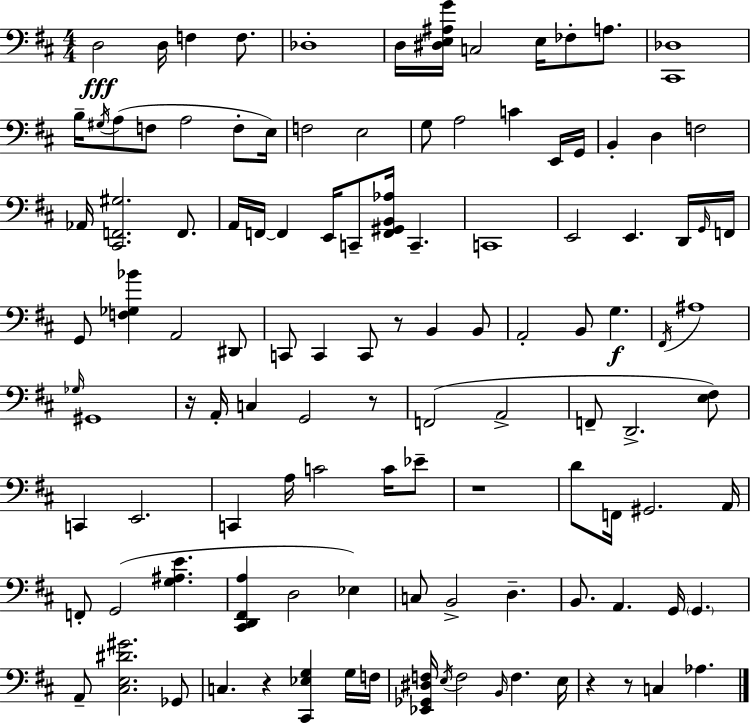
X:1
T:
M:4/4
L:1/8
K:D clef=bass
!fff!D,4 D,/2 =F,2 =F,3/2 | ._D,8 | D,/2 [^D,E,^A,G]/2 =C,4 E,/2 ._F, =A,3/2 | [C,,_D,]8 |
!tenuto!B,/2 {/^G,/2} (A, =F, A,4 .=F, E,/2) | =F,4 E,4 | G, A,4 =C2 E,,/2 G,,/2 | .B,,2 D,2 =F,4 |
_A,,/2 [C,,=F,,^G,]6 =F,,3/2 | A,,/2 =F,,/2- =F,,2 E,,/2 !tenuto!=C,, [=F,,^G,,B,,_A,]/2 !tenuto!=C,,3 | =C,,8 | E,,4 E,,3 D,,/2 {G,,/2} =F,,/2 |
G,, [=F,_G,_B]2 A,,4 ^D,, | =C,, =C,,2 =C,, z B,,2 B,, | .A,,4 B,, !f!G,3 | {/F,,/2} ^A,8 |
{_G,/2} ^G,,8 | z/2 .A,,/2 =C,2 G,,4 z | (=F,,4 !accent!A,,4 | !tenuto!=F,, !accent!D,,6 [E,^F,]) |
=C,,2 E,,6 | =C,,2 A,/2 =C4 =C/2 !tenuto!_E | z8 | D =F,,/2 ^G,,6 A,,/2 |
.=F,, (G,,4 [G,^A,E]3 | [C,,D,,F,,A,]2 D,4 _E,2) | =C, !accent!B,,4 !tenuto!D,3 | B,,3/2 A,,3 G,,/2 G,,3 |
!tenuto!A,, [C,E,^D^G]6 _G,, | =C,3 z2 [^C,,_E,G,]2 G,/2 =F,/2 | [_E,,_G,,^D,=F,]/2 {/=E,/2} =F,4 {B,,/2} =F,3 =E,/2 | z2 z =C,2 _A,3 |]